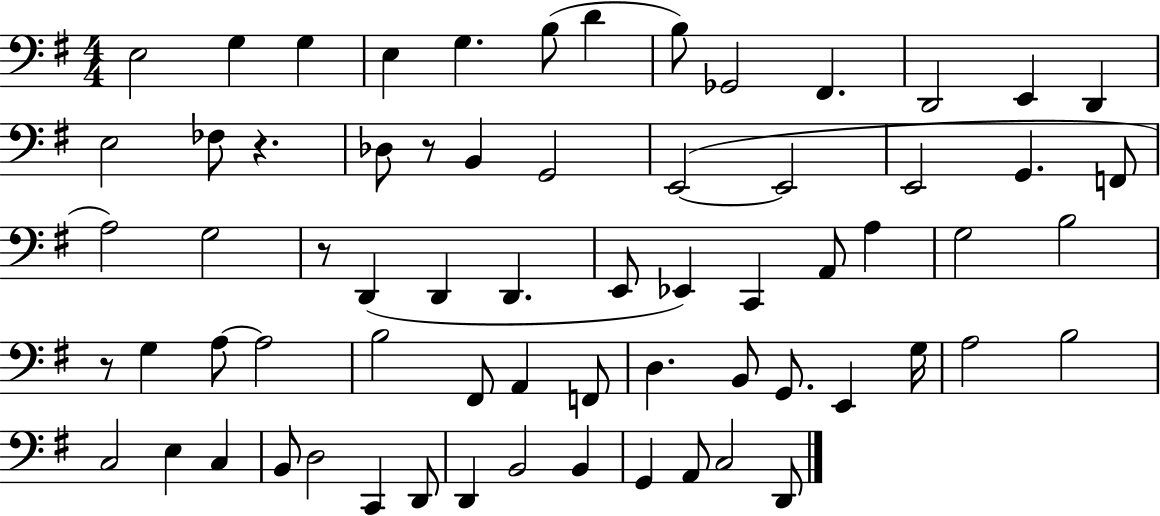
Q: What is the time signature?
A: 4/4